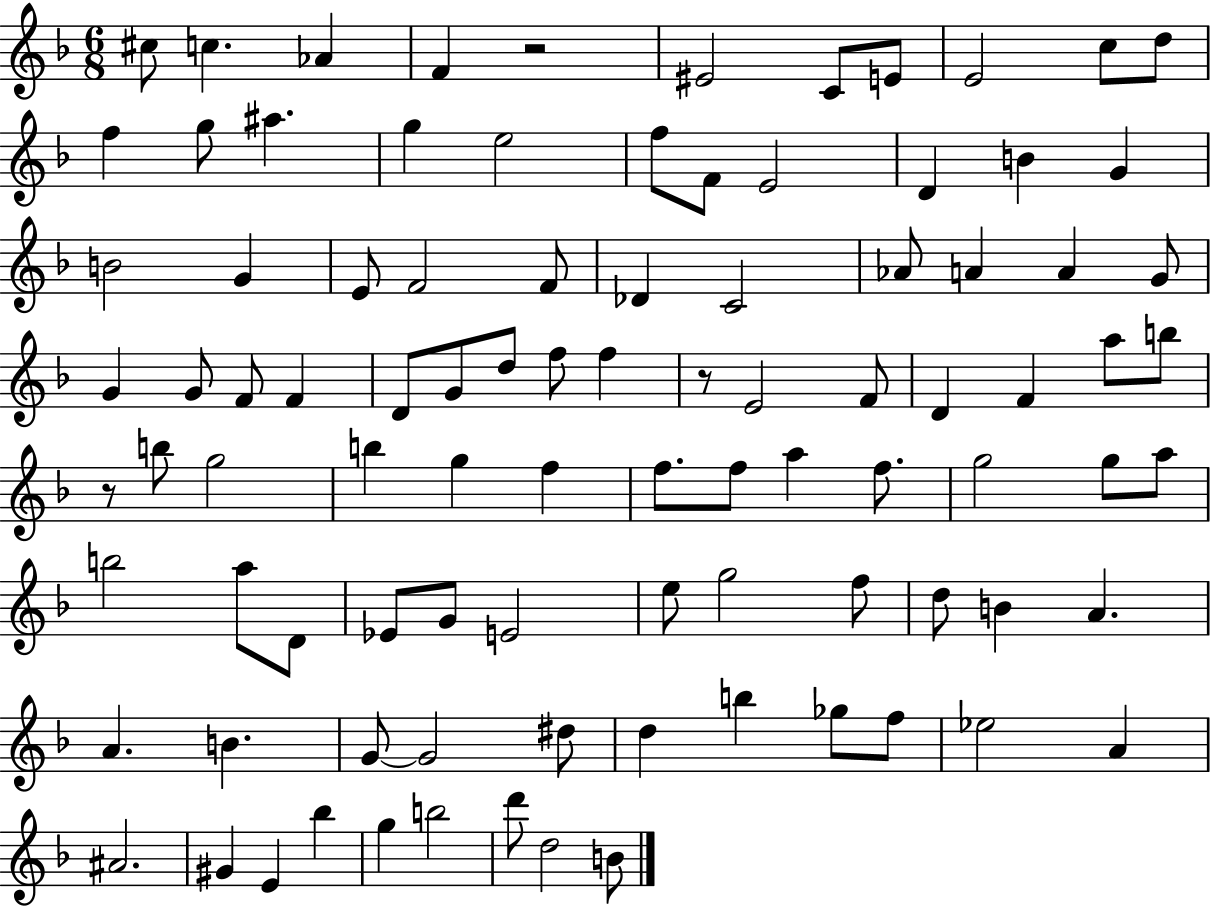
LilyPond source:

{
  \clef treble
  \numericTimeSignature
  \time 6/8
  \key f \major
  cis''8 c''4. aes'4 | f'4 r2 | eis'2 c'8 e'8 | e'2 c''8 d''8 | \break f''4 g''8 ais''4. | g''4 e''2 | f''8 f'8 e'2 | d'4 b'4 g'4 | \break b'2 g'4 | e'8 f'2 f'8 | des'4 c'2 | aes'8 a'4 a'4 g'8 | \break g'4 g'8 f'8 f'4 | d'8 g'8 d''8 f''8 f''4 | r8 e'2 f'8 | d'4 f'4 a''8 b''8 | \break r8 b''8 g''2 | b''4 g''4 f''4 | f''8. f''8 a''4 f''8. | g''2 g''8 a''8 | \break b''2 a''8 d'8 | ees'8 g'8 e'2 | e''8 g''2 f''8 | d''8 b'4 a'4. | \break a'4. b'4. | g'8~ g'2 dis''8 | d''4 b''4 ges''8 f''8 | ees''2 a'4 | \break ais'2. | gis'4 e'4 bes''4 | g''4 b''2 | d'''8 d''2 b'8 | \break \bar "|."
}